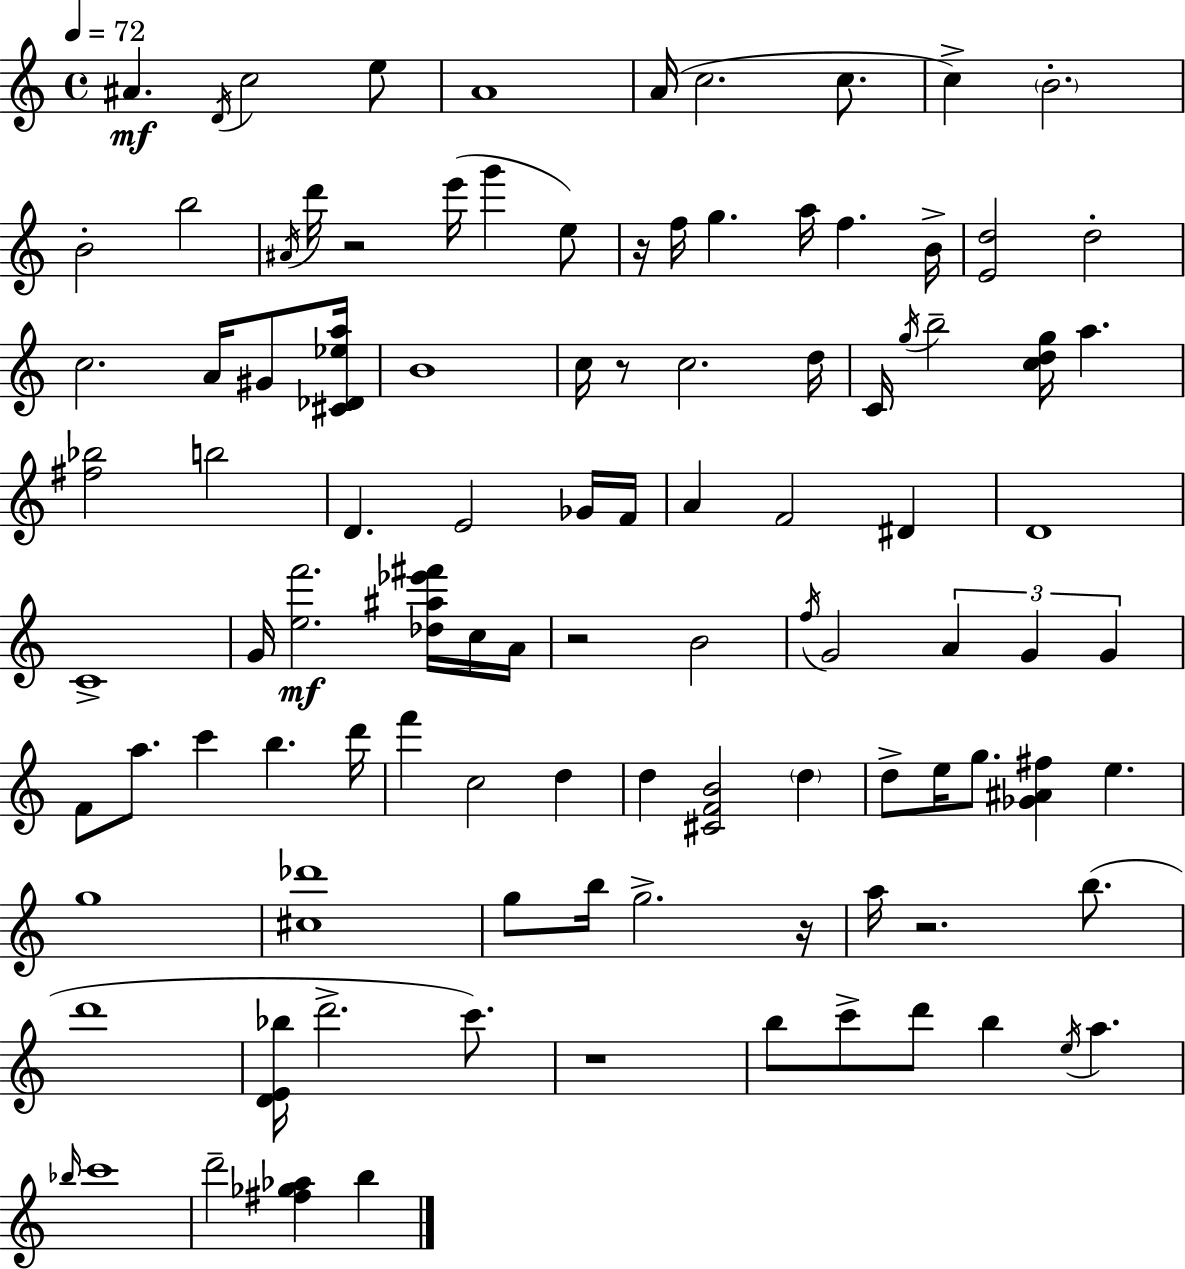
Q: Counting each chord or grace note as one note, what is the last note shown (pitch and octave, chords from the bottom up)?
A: B5